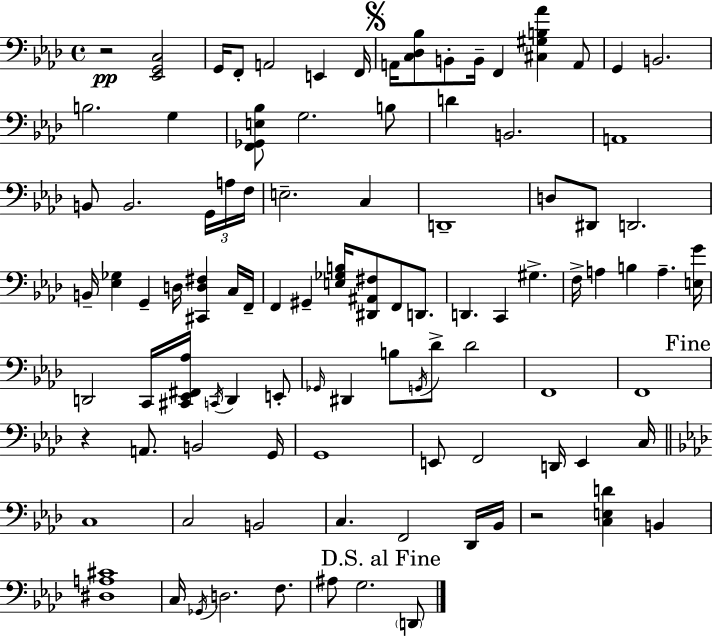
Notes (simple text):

R/h [Eb2,G2,C3]/h G2/s F2/e A2/h E2/q F2/s A2/s [C3,Db3,Bb3]/e B2/e B2/s F2/q [C#3,G#3,B3,Ab4]/q A2/e G2/q B2/h. B3/h. G3/q [F2,Gb2,E3,Bb3]/e G3/h. B3/e D4/q B2/h. A2/w B2/e B2/h. 3(G2/s A3/s F3/s) E3/h. C3/q D2/w D3/e D#2/e D2/h. B2/s [Eb3,Gb3]/q G2/q D3/s [C#2,D3,F#3]/q C3/s F2/s F2/q G#2/q [E3,Gb3,B3]/s [D#2,A#2,F#3]/e F2/e D2/e. D2/q. C2/q G#3/q. F3/s A3/q B3/q A3/q. [E3,G4]/s D2/h C2/s [C#2,Eb2,F#2,Ab3]/s {C2/s} D2/q E2/e {Gb2/s} D#2/q B3/e {G2/s} Db4/e Db4/h F2/w F2/w R/q A2/e. B2/h G2/s G2/w E2/e F2/h D2/s E2/q C3/s C3/w C3/h B2/h C3/q. F2/h Db2/s Bb2/s R/h [C3,E3,D4]/q B2/q [D#3,A3,C#4]/w C3/s {Gb2/s} D3/h. F3/e. A#3/e G3/h. D2/e